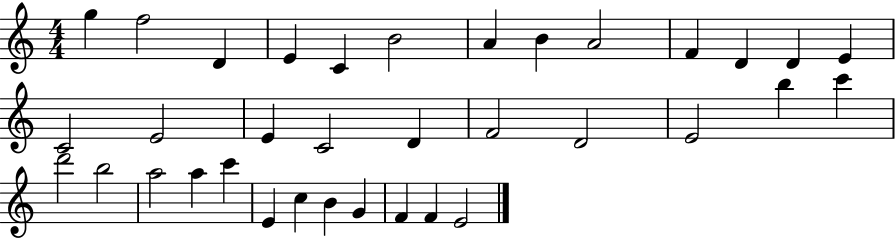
{
  \clef treble
  \numericTimeSignature
  \time 4/4
  \key c \major
  g''4 f''2 d'4 | e'4 c'4 b'2 | a'4 b'4 a'2 | f'4 d'4 d'4 e'4 | \break c'2 e'2 | e'4 c'2 d'4 | f'2 d'2 | e'2 b''4 c'''4 | \break d'''2 b''2 | a''2 a''4 c'''4 | e'4 c''4 b'4 g'4 | f'4 f'4 e'2 | \break \bar "|."
}